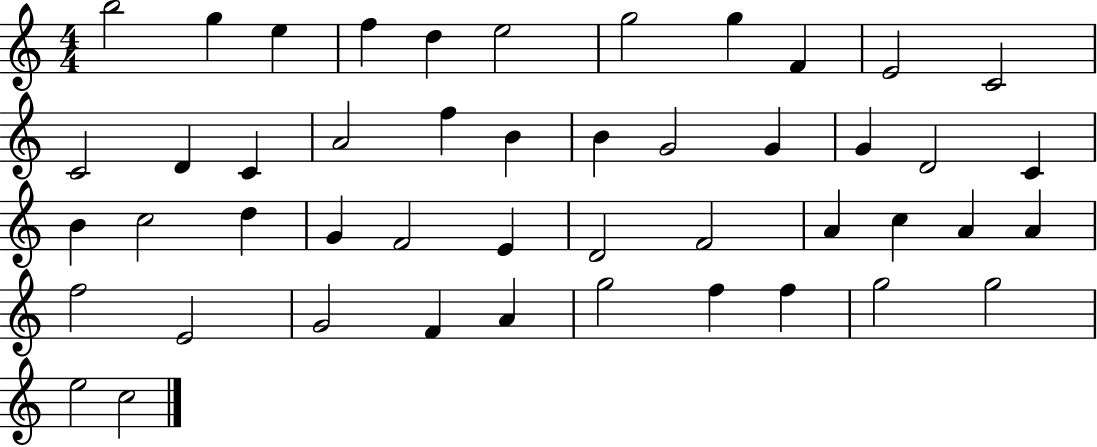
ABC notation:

X:1
T:
M:4/4
L:1/8
K:C
b4 g2 e2 | f2 d2 e4 | g4 g2 F2 | E4 C4 |
C4 D2 C2 | A4 f2 B2 | B2 G4 G2 | G2 D4 C2 |
B2 c4 d2 | G2 F4 E2 | D4 F4 | A2 c2 A2 A2 |
f4 E4 | G4 F2 A2 | g4 f2 f2 | g4 g4 |
e4 c4 |]